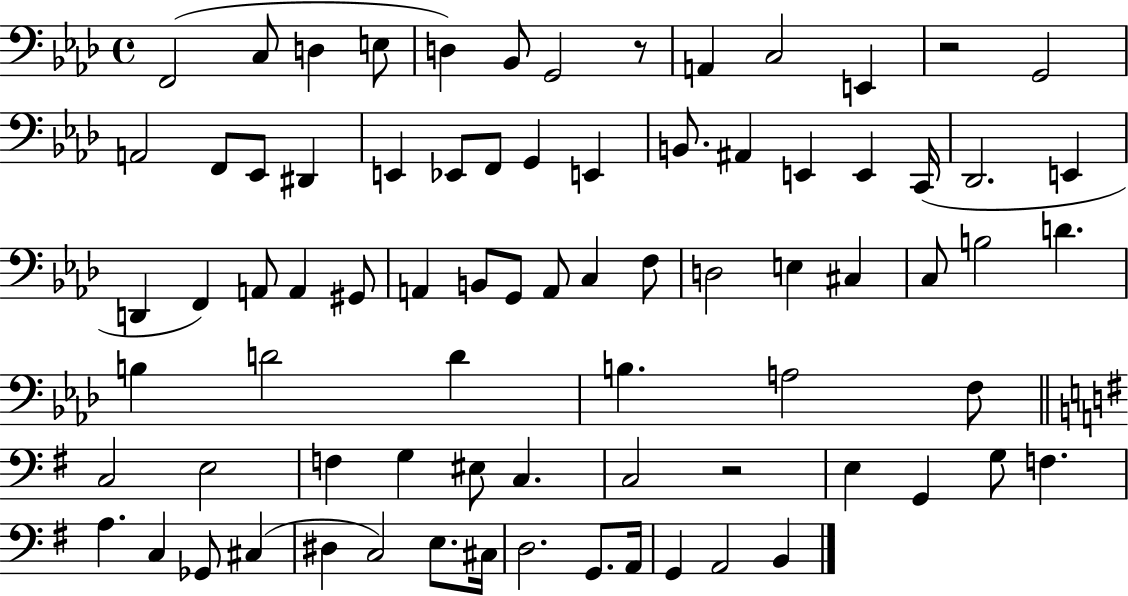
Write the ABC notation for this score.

X:1
T:
M:C
L:1/8
K:Ab clef=bass
(F,,4 C, =D,2 =E, | =D,2) B,, G,,4 z | =A,,2 C,4 =E,,2 | z4 G,,4 |
=A,,4 F,, E,, ^D,,2 | =E,,2 _E,, F,, G,,2 =E,,2 | =B,,3/2 ^A,,2 =E,,2 =E,,2 (C,,/2 | D,,6 =E,,2 |
=D,,2 F,,2) =A,, =A,,2 ^G,, | =A,,2 =B,, G,, =A,, C,2 F, | =D,4 =E,2 ^C,2 | C, =B,4 =D3 |
=B,2 =D4 =D2 | =B,3 =A,4 F, ||
K:Em clef=bass
C,4 E,4 | =F,2 G,2 ^E, C,3 | C,4 z4 | E,2 G,,2 G, =F,3 |
A,3 C,2 _G,, (^C,2 | ^D,2 C,4) E,3/2 ^C,/2 | D,6 G,,3/2 A,,/2 | G,,2 A,,4 B,,2 |]